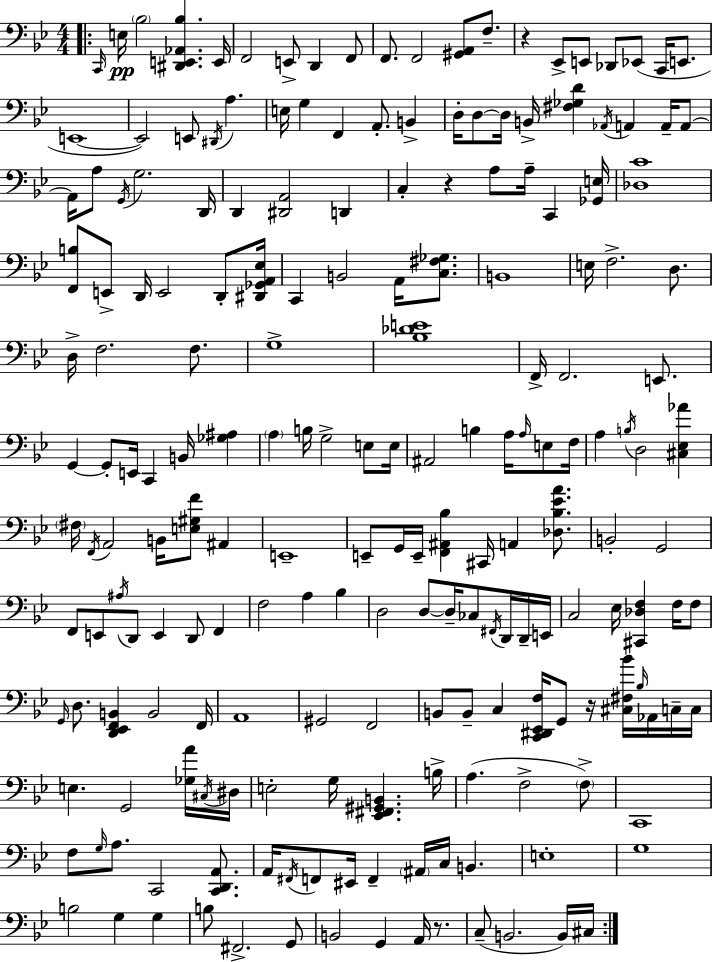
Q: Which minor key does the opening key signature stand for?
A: G minor